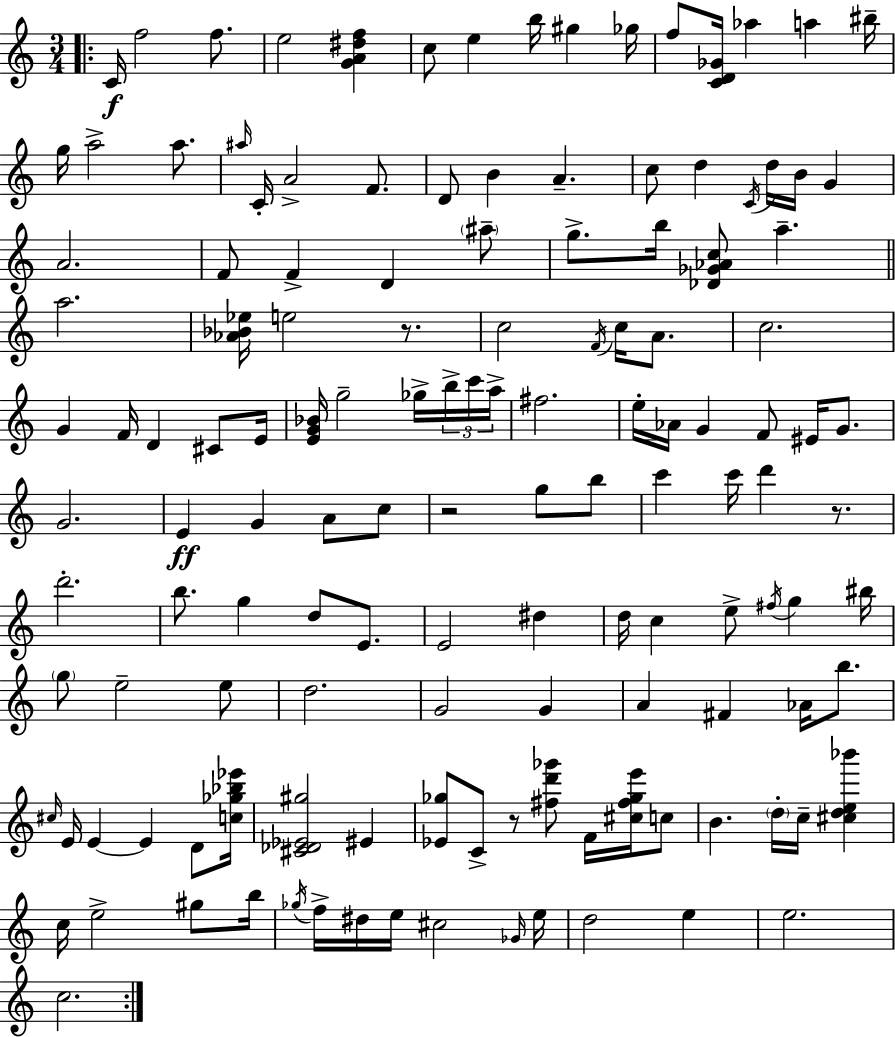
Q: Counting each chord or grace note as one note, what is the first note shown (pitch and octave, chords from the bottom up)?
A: C4